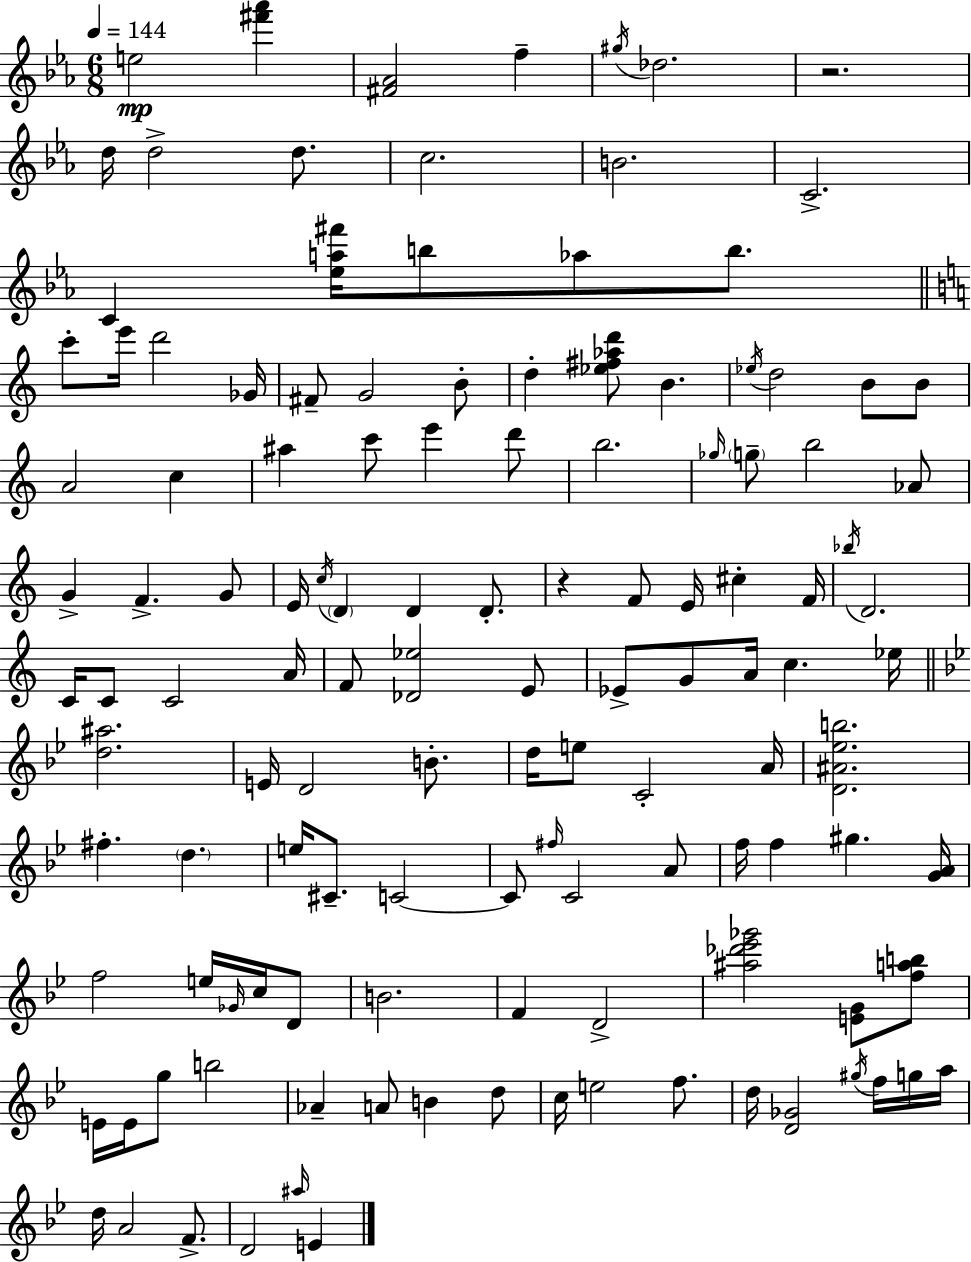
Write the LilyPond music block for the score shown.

{
  \clef treble
  \numericTimeSignature
  \time 6/8
  \key c \minor
  \tempo 4 = 144
  e''2\mp <fis''' aes'''>4 | <fis' aes'>2 f''4-- | \acciaccatura { gis''16 } des''2. | r2. | \break d''16 d''2-> d''8. | c''2. | b'2. | c'2.-> | \break c'4 <ees'' a'' fis'''>16 b''8 aes''8 b''8. | \bar "||" \break \key c \major c'''8-. e'''16 d'''2 ges'16 | fis'8-- g'2 b'8-. | d''4-. <ees'' fis'' aes'' d'''>8 b'4. | \acciaccatura { ees''16 } d''2 b'8 b'8 | \break a'2 c''4 | ais''4 c'''8 e'''4 d'''8 | b''2. | \grace { ges''16 } \parenthesize g''8-- b''2 aes'8 | \break g'4-> f'4.-> g'8 | e'16 \acciaccatura { c''16 } \parenthesize d'4 d'4 d'8.-. | r4 f'8 e'16 cis''4-. f'16 | \acciaccatura { bes''16 } d'2. | \break c'16 c'8 c'2 a'16 | f'8 <des' ees''>2 e'8 | ees'8-> g'8 a'16 c''4. ees''16 | \bar "||" \break \key bes \major <d'' ais''>2. | e'16 d'2 b'8.-. | d''16 e''8 c'2-. a'16 | <d' ais' ees'' b''>2. | \break fis''4.-. \parenthesize d''4. | e''16 cis'8.-- c'2~ | c'8 \grace { fis''16 } c'2 a'8 | f''16 f''4 gis''4. <g' a'>16 | \break f''2 e''16 \grace { ges'16 } c''16 d'8 | b'2. | f'4 d'2-> | <ais'' des''' ees''' ges'''>2 <e' g'>8 <f'' a'' b''>8 | \break e'16 e'16 g''8 b''2 | aes'4-- a'8 b'4 d''8 | c''16 e''2 f''8. | d''16 <d' ges'>2 \acciaccatura { gis''16 } f''16 g''16 a''16 | \break d''16 a'2 f'8.-> | d'2 \grace { ais''16 } e'4 | \bar "|."
}